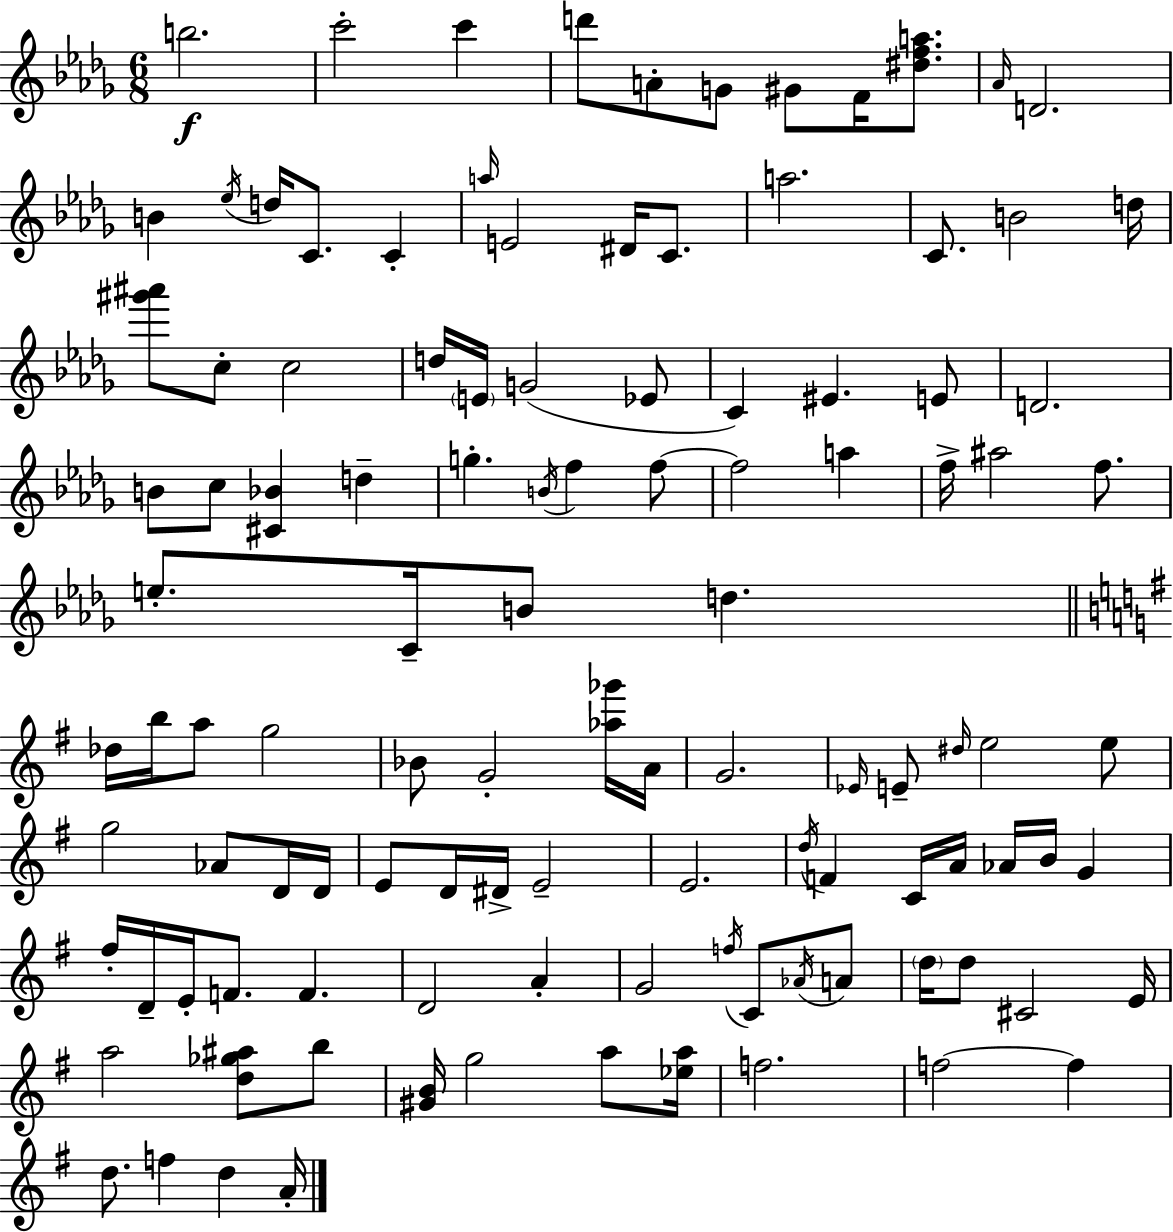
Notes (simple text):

B5/h. C6/h C6/q D6/e A4/e G4/e G#4/e F4/s [D#5,F5,A5]/e. {Ab4/s} D4/h. B4/q {Eb5/s} D5/s C4/e. C4/q {A5/s} E4/h D#4/s C4/e. A5/h. C4/e. B4/h D5/s [G#6,A#6]/e C5/e C5/h D5/s E4/s G4/h Eb4/e C4/q E#4/q. E4/e D4/h. B4/e C5/e [C#4,Bb4]/q D5/q G5/q. {B4/s} F5/q F5/e F5/h A5/q F5/s A#5/h F5/e. E5/e. C4/s B4/e D5/q. Db5/s B5/s A5/e G5/h Bb4/e G4/h [Ab5,Gb6]/s A4/s G4/h. {Eb4/s} E4/e {D#5/s} E5/h E5/e G5/h Ab4/e D4/s D4/s E4/e D4/s D#4/s E4/h E4/h. {D5/s} F4/q C4/s A4/s Ab4/s B4/s G4/q F#5/s D4/s E4/s F4/e. F4/q. D4/h A4/q G4/h {F5/s} C4/e {Ab4/s} A4/e D5/s D5/e C#4/h E4/s A5/h [D5,Gb5,A#5]/e B5/e [G#4,B4]/s G5/h A5/e [Eb5,A5]/s F5/h. F5/h F5/q D5/e. F5/q D5/q A4/s